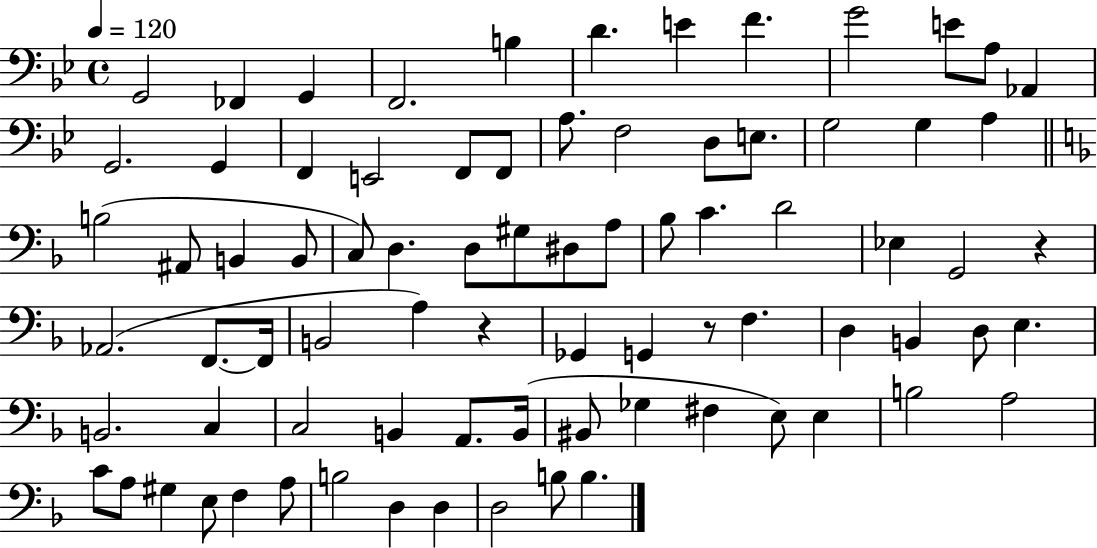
{
  \clef bass
  \time 4/4
  \defaultTimeSignature
  \key bes \major
  \tempo 4 = 120
  g,2 fes,4 g,4 | f,2. b4 | d'4. e'4 f'4. | g'2 e'8 a8 aes,4 | \break g,2. g,4 | f,4 e,2 f,8 f,8 | a8. f2 d8 e8. | g2 g4 a4 | \break \bar "||" \break \key d \minor b2( ais,8 b,4 b,8 | c8) d4. d8 gis8 dis8 a8 | bes8 c'4. d'2 | ees4 g,2 r4 | \break aes,2.( f,8.~ f,16 | b,2 a4) r4 | ges,4 g,4 r8 f4. | d4 b,4 d8 e4. | \break b,2. c4 | c2 b,4 a,8. b,16( | bis,8 ges4 fis4 e8) e4 | b2 a2 | \break c'8 a8 gis4 e8 f4 a8 | b2 d4 d4 | d2 b8 b4. | \bar "|."
}